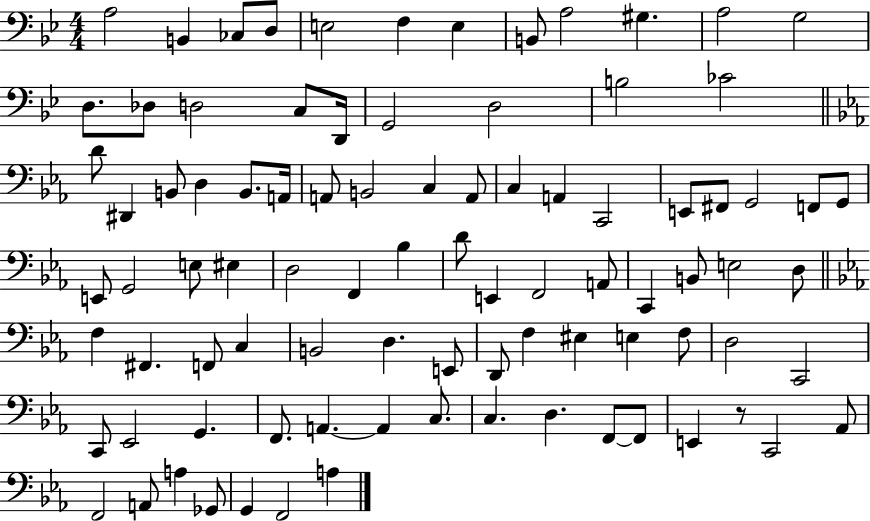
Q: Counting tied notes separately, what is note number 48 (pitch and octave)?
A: E2